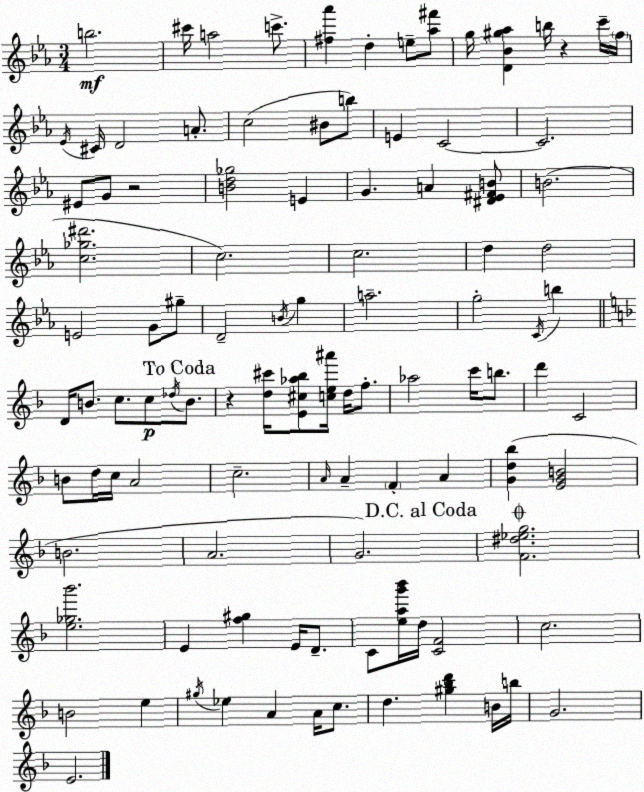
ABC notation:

X:1
T:
M:3/4
L:1/8
K:Eb
!mf!=b6 | ^c'/2 =a4 !accent!=c'3/2 | [^fa']2 .d2 !tenuto!=e [a^f'] | g/2 [DB^ga]2 =b/2 z2 !tenuto!c'/2 f/2 |
{/E/2} ^C/2 D4 .=A3/2 | (c4 ^B =b) | =E2 C4- | C6 |
^E G z4 | [=Bd_g]4 =E2 | G3 =A2 [^DE^F=B] | (=B6 |
[c_g^d']6 | c6) | c6 | d2 d4 |
=E4 G !tenuto!^g | !tenuto!D4 {/=B/2} g2 | !tenuto!=a6 | .g4 {/C/2} =b2 ||
K:F
D/2 =B3/2 c3/2 !p!c {/_d/2} =B3/2 "^To Coda"| z2 [d^c']/2 [E^c_ab] [=ce^a']/2 d/2 .f3/2 | _a4 c'/2 =b3/2 | d'2 C4 |
=B d/2 c/2 A4 | !tenuto!c6 | {A/2} !tenuto!A2 .F2 A2 | ([Gdb]2 [EG=B]4 |
=B6 | A6 | G6) "^D.C. al Coda"| !coda![F^d_eg]6 |
[e_gb']6 | E2 [f^g]2 E/2 !tenuto!D3/2 | C [eag'b']/2 d/2 [CF]4 | c6 |
=B4 e2 | {/^g/2} _e2 A2 A/2 c3/2 | d3 [^gbd']2 =B/2 =b/2 | G6 |
E6 |]